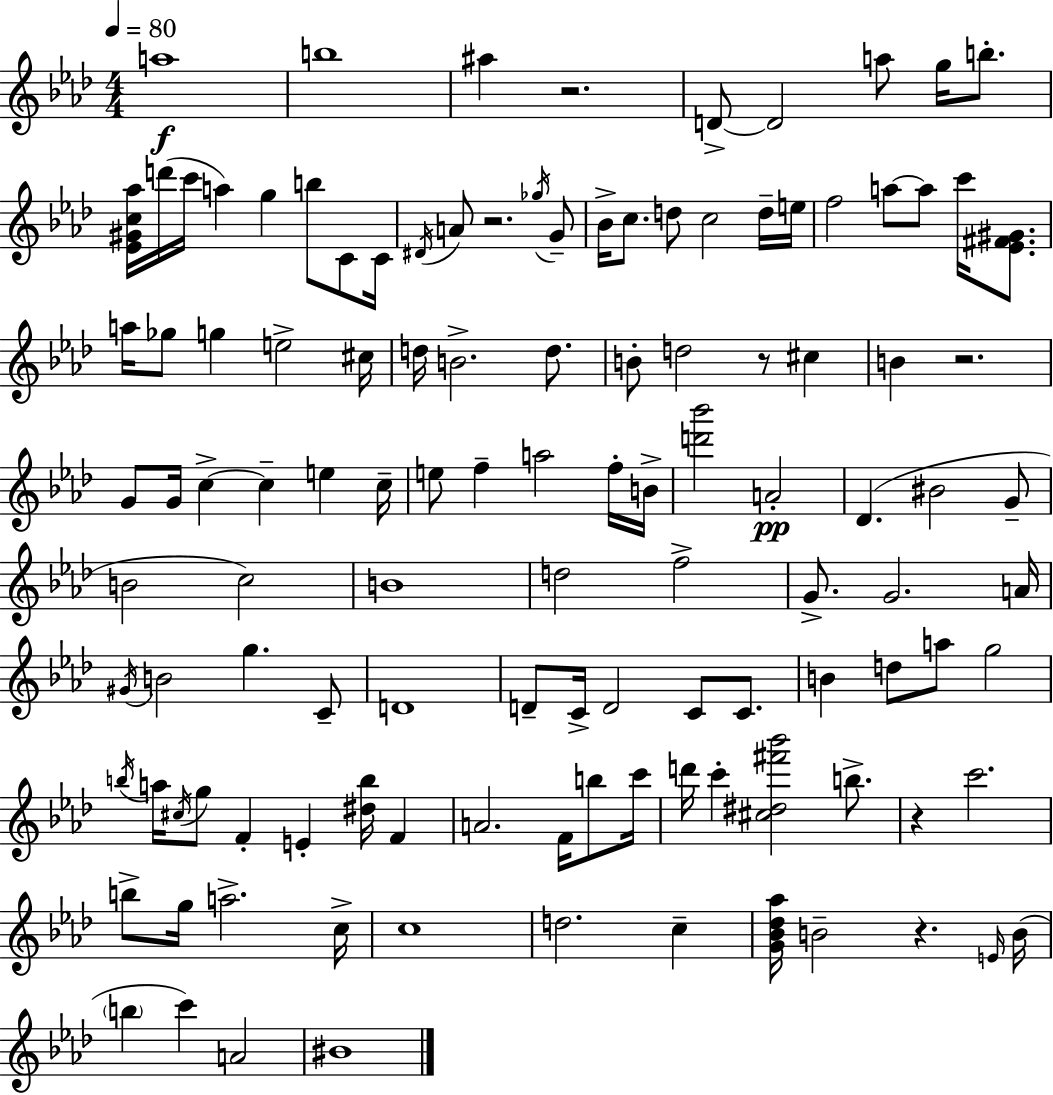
{
  \clef treble
  \numericTimeSignature
  \time 4/4
  \key f \minor
  \tempo 4 = 80
  a''1\f | b''1 | ais''4 r2. | d'8->~ d'2 a''8 g''16 b''8.-. | \break <ees' gis' c'' aes''>16 d'''16( c'''16 a''4) g''4 b''8 c'8 c'16 | \acciaccatura { dis'16 } a'8 r2. \acciaccatura { ges''16 } g'8-- | bes'16-> c''8. d''8 c''2 d''16-- e''16 | f''2 a''8~ a''8 c'''16 <ees' fis' gis'>8. | \break a''16 ges''8 g''4 e''2-> cis''16 | d''16 b'2.-> d''8. | b'8-. d''2 r8 cis''4 | b'4 r2. | \break g'8 g'16 c''4->~ c''4-- e''4 c''16-- | e''8 f''4-- a''2 f''16-. b'16-> | <d''' bes'''>2 a'2-.\pp | des'4.( bis'2 g'8-- | \break b'2 c''2) | b'1 | d''2 f''2-> | g'8.-> g'2. a'16 | \break \acciaccatura { gis'16 } b'2 g''4. c'8-- | d'1 | d'8-- c'16-> d'2 c'8 c'8. | b'4 d''8 a''8 g''2 | \break \acciaccatura { b''16 } a''16 \acciaccatura { cis''16 } g''8 f'4-. e'4-. <dis'' b''>16 f'4 | a'2. f'16 b''8 c'''16 | d'''16 c'''4-. <cis'' dis'' fis''' bes'''>2 b''8.-> | r4 c'''2. | \break b''8-> g''16 a''2.-> c''16-> | c''1 | d''2. c''4-- | <g' bes' des'' aes''>16 b'2-- r4. \grace { e'16 } b'16( | \break \parenthesize b''4 c'''4) a'2 | bis'1 | \bar "|."
}